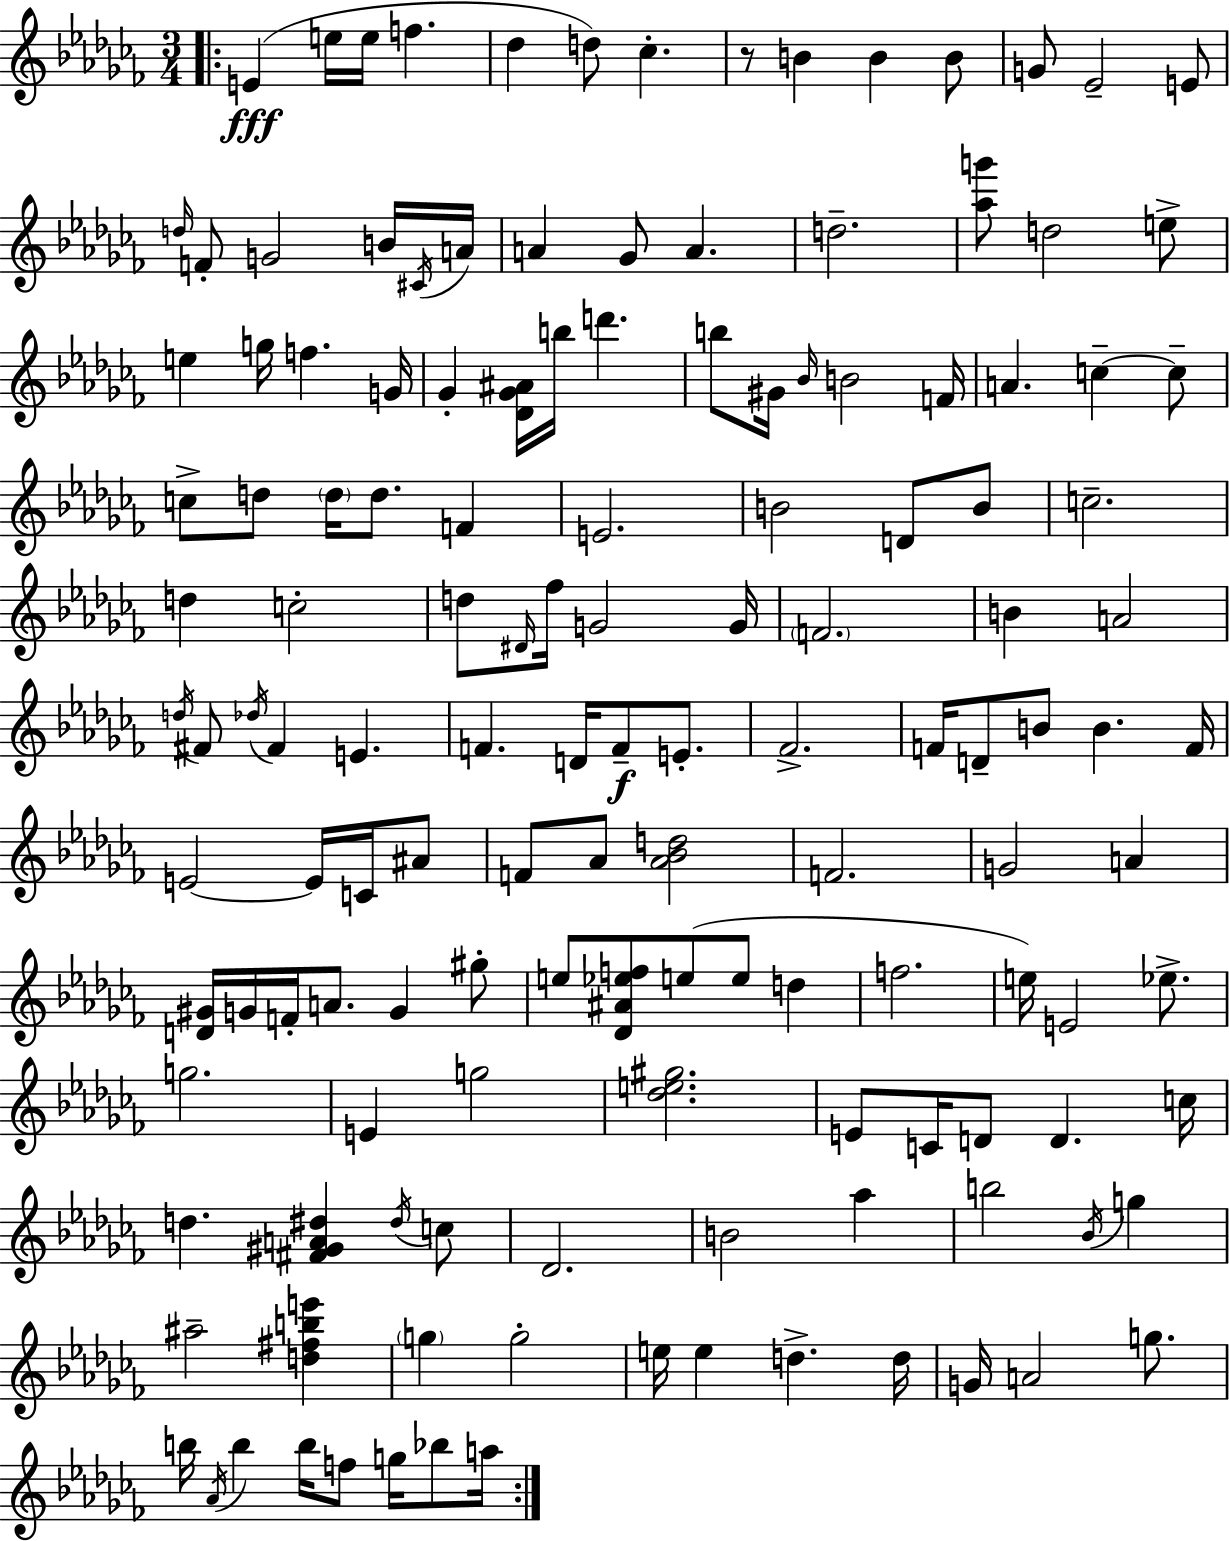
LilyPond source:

{
  \clef treble
  \numericTimeSignature
  \time 3/4
  \key aes \minor
  \repeat volta 2 { \bar ".|:" e'4(\fff e''16 e''16 f''4. | des''4 d''8) ces''4.-. | r8 b'4 b'4 b'8 | g'8 ees'2-- e'8 | \break \grace { d''16 } f'8-. g'2 b'16 \acciaccatura { cis'16 } a'16 | a'4 ges'8 a'4. | d''2.-- | <aes'' g'''>8 d''2 e''8-> | \break e''4 g''16 f''4. g'16 | ges'4-. <des' ges' ais'>16 b''16 d'''4. | b''8 gis'16 \grace { bes'16 } b'2 f'16 | a'4. c''4--~ c''8-- | \break c''8-> d''8 \parenthesize d''16 d''8. f'4 | e'2. | b'2 d'8 b'8 | c''2.-- | \break d''4 c''2-. | d''8 \grace { dis'16 } fes''16 g'2 g'16 | \parenthesize f'2. | b'4 a'2 | \break \acciaccatura { d''16 } fis'8 \acciaccatura { des''16 } fis'4 e'4. | f'4. d'16 f'8--\f e'8.-. | fes'2.-> | f'16 d'8-- b'8 b'4. f'16 | \break e'2~ e'16 c'16 ais'8 | f'8 aes'8 <aes' bes' d''>2 | f'2. | g'2 a'4 | \break <d' gis'>16 g'16 f'16-. a'8. g'4 gis''8-. | e''8 <des' ais' ees'' f''>8 e''8( e''8 d''4 | f''2. | e''16) e'2 ees''8.-> | \break g''2. | e'4 g''2 | <des'' e'' gis''>2. | e'8 c'16 d'8 d'4. c''16 | \break d''4. <fis' gis' a' dis''>4 \acciaccatura { dis''16 } c''8 | des'2. | b'2 aes''4 | b''2 \acciaccatura { bes'16 } g''4 | \break ais''2-- <d'' fis'' b'' e'''>4 | \parenthesize g''4 g''2-. | e''16 e''4 d''4.-> d''16 | g'16 a'2 g''8. | \break b''16 \acciaccatura { aes'16 } b''4 b''16 f''8 g''16 bes''8 a''16 | }
}